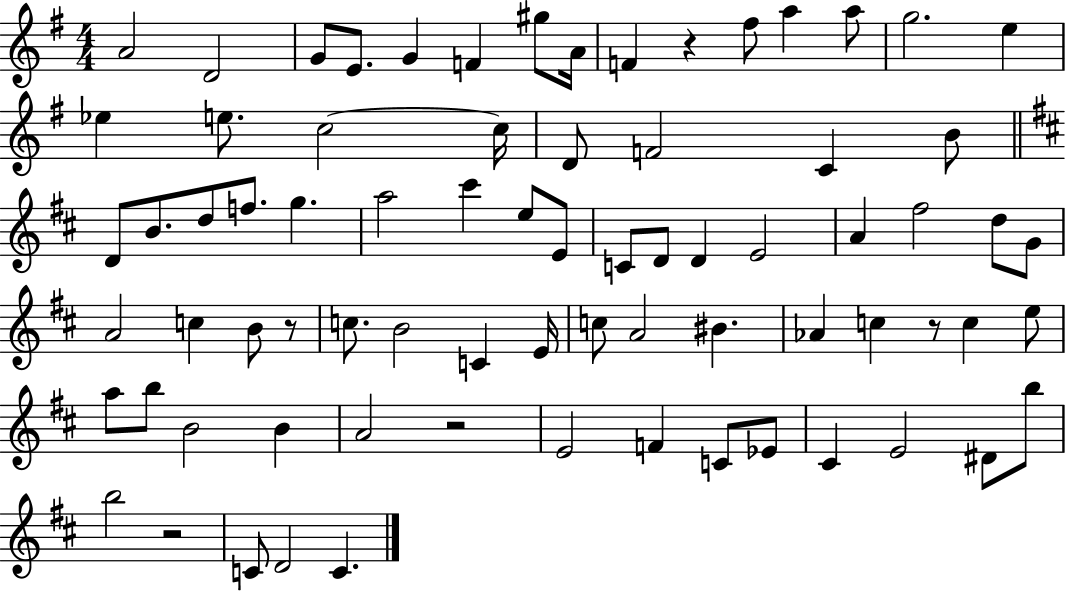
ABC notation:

X:1
T:
M:4/4
L:1/8
K:G
A4 D4 | G E3/2 G2 =F2 ^g A/2 | =F2 z2 ^f a2 a | g6 e2 |
_e2 =e3/2 c4- c/2 | D =F4 C2 B ||
K:D
D B3/2 d =f3/2 g3 | a4 c'2 e E | =C D D2 E4 | A2 f4 d G |
A4 =c2 B z | =c3/2 B4 =C2 E/2 | =c A4 ^B3 | _A2 =c2 z =c2 e |
a b B4 B2 | A4 z4 | E4 =F2 =C _E | C2 E4 ^D b |
b4 z4 | =C D4 =C3 |]